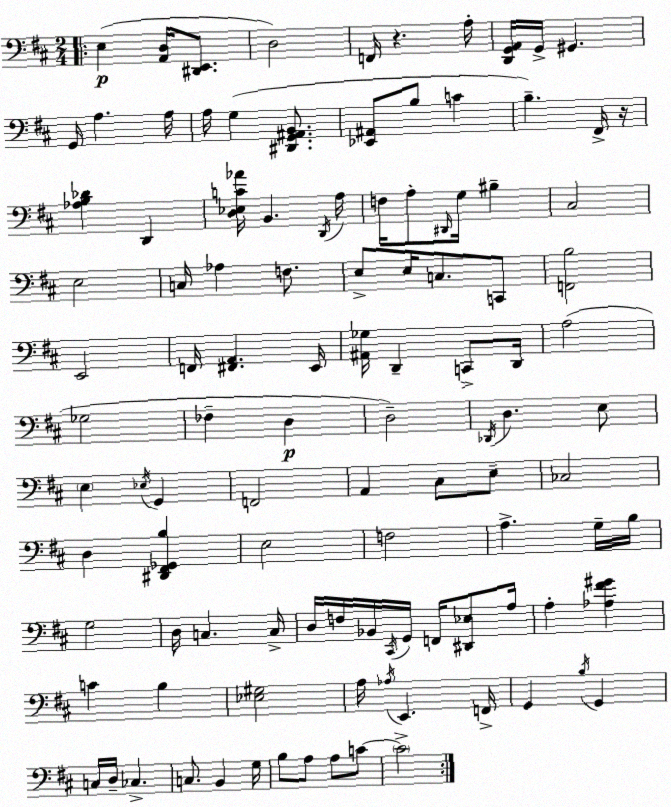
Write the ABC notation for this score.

X:1
T:
M:2/4
L:1/8
K:D clef=bass
|: (!p!E,2 [A,,D,]/2 [^D,,E,,]3/2 | D,4) | =F,,/2 z3 .A,/2 | [D,,G,,A,,]/2 !accent!G,,/2 ^G,,3 |
G,,/2 A,3 A,/2 | A,/2 (G,2 [^D,,G,,^A,,B,,]3/2 | [_E,,^A,,] B, =C2 | !tenuto!B,3) !accent!F,,/2 z/2 |
[_A,B,_D]2 =D,,2 | [D,_E,=C_A]/2 B,,3 {/D,,/2} =A,/2 | =F,/2 .A, {^D,,/2} G,/2 !tenuto!^B,2 | C,4 |
E,4 | =C,/2 _A,2 =F,3/2 | !accent!E, E,/2 =C,3/2 =C,, | [=F,,B,]4 |
E,,4 | =F,,/2 [^F,,A,,]3 E,,/2 | [^A,,_G,]/2 !tenuto!D,,2 !accent!=C,, D,,/2 | (A,4 |
_G,4 | !tenuto!_F,2 !p!D,2 | !tenuto!D,4) | {/_D,,/2} =D,3 E, |
E,2 {/_E,/2} G,,2 | =F,,4 | A,,2 C, !tenuto!E, | _C,4 |
D,2 [^D,,F,,_G,,B,]2 | E,4 | =F,4 | !accent!A,3 !tenuto!G,/2 B,/2 |
G,4 | D,/2 =C,3 !accent!=C,/2 | D,/2 =F,/2 _B,,/2 {/C,,/2} G,,/2 =F,,/2 [^D,,_E,] A,/2 | .A,2 [_A,F^G]2 |
=C2 B,2 | [_E,^G,]4 | A,/2 {/_A,/2} E,,3 !accent!=F,,/2 | G,,2 {/B,/2} G,,2 |
=C,/2 !tenuto!D,/2 !accent!_C,3 | =C,3/2 B,,2 G,/2 | B, A, A, =C- | !accent!=C4 :|